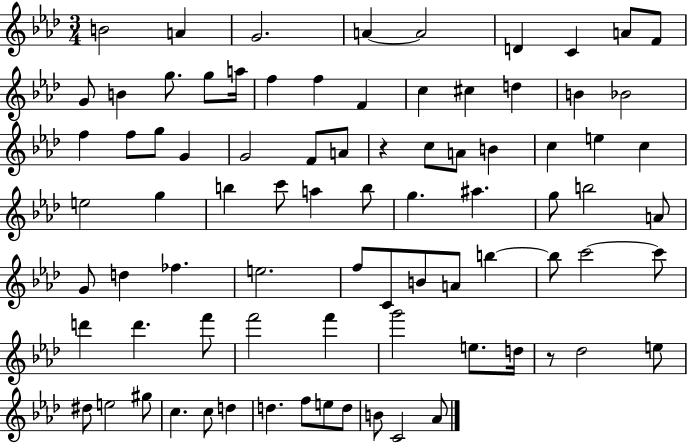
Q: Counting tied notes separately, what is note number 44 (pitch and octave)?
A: G5